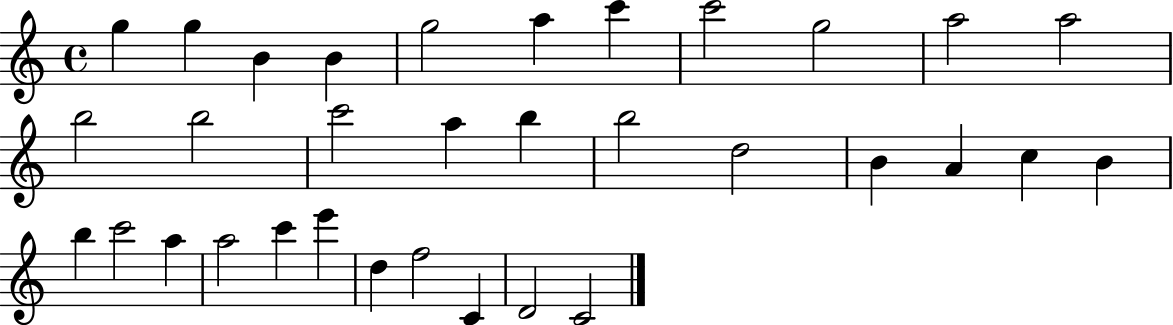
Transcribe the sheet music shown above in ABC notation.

X:1
T:
M:C
L:1/8
K:C
g2 g2 B2 B2 | g4 a2 c'2 | c'4 g4 | a4 a4 |
b4 b4 | c'4 a2 b2 | b4 d4 | B2 A2 c2 B2 |
b2 c'4 a2 | a4 c'2 e'2 | d2 f4 C2 | D4 C4 |]